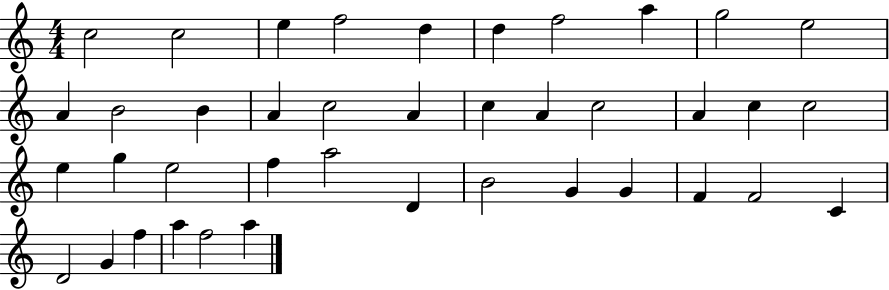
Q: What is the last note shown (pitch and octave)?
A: A5